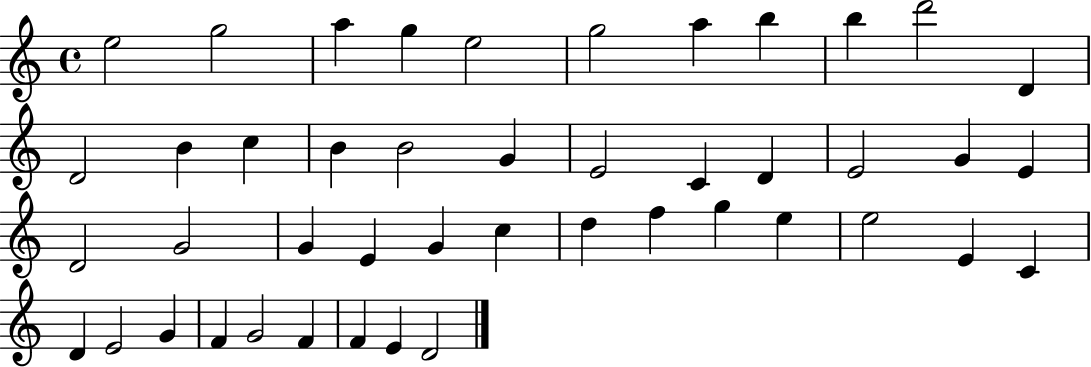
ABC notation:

X:1
T:
M:C
L:1/8
K:C
e4 g4 | a2 g2 e4 | g4 a2 b2 | b2 d'4 D2 |
D4 B2 c2 | B2 B4 G2 | E4 C2 D2 | E4 G2 E2 |
D4 G4 | G2 E2 G2 c2 | d2 f2 g2 e2 | e4 E2 C2 |
D2 E4 G2 | F2 G4 F2 | F2 E2 D4 |]